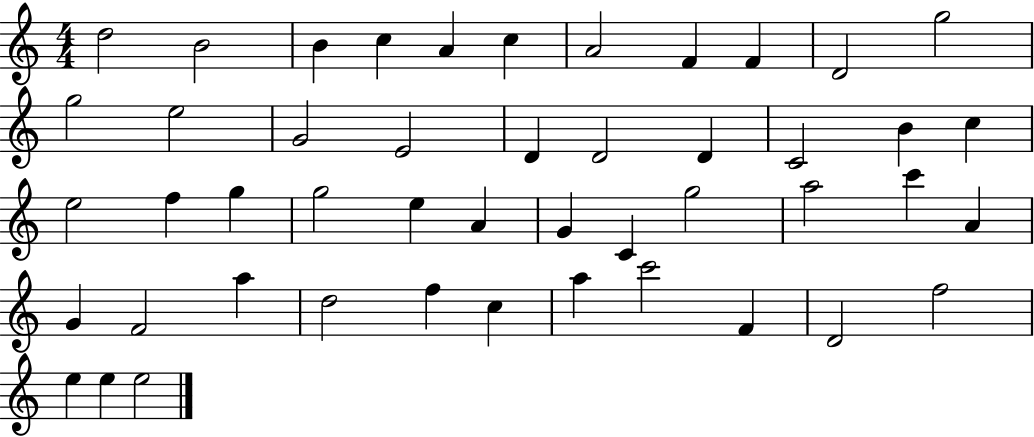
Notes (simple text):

D5/h B4/h B4/q C5/q A4/q C5/q A4/h F4/q F4/q D4/h G5/h G5/h E5/h G4/h E4/h D4/q D4/h D4/q C4/h B4/q C5/q E5/h F5/q G5/q G5/h E5/q A4/q G4/q C4/q G5/h A5/h C6/q A4/q G4/q F4/h A5/q D5/h F5/q C5/q A5/q C6/h F4/q D4/h F5/h E5/q E5/q E5/h